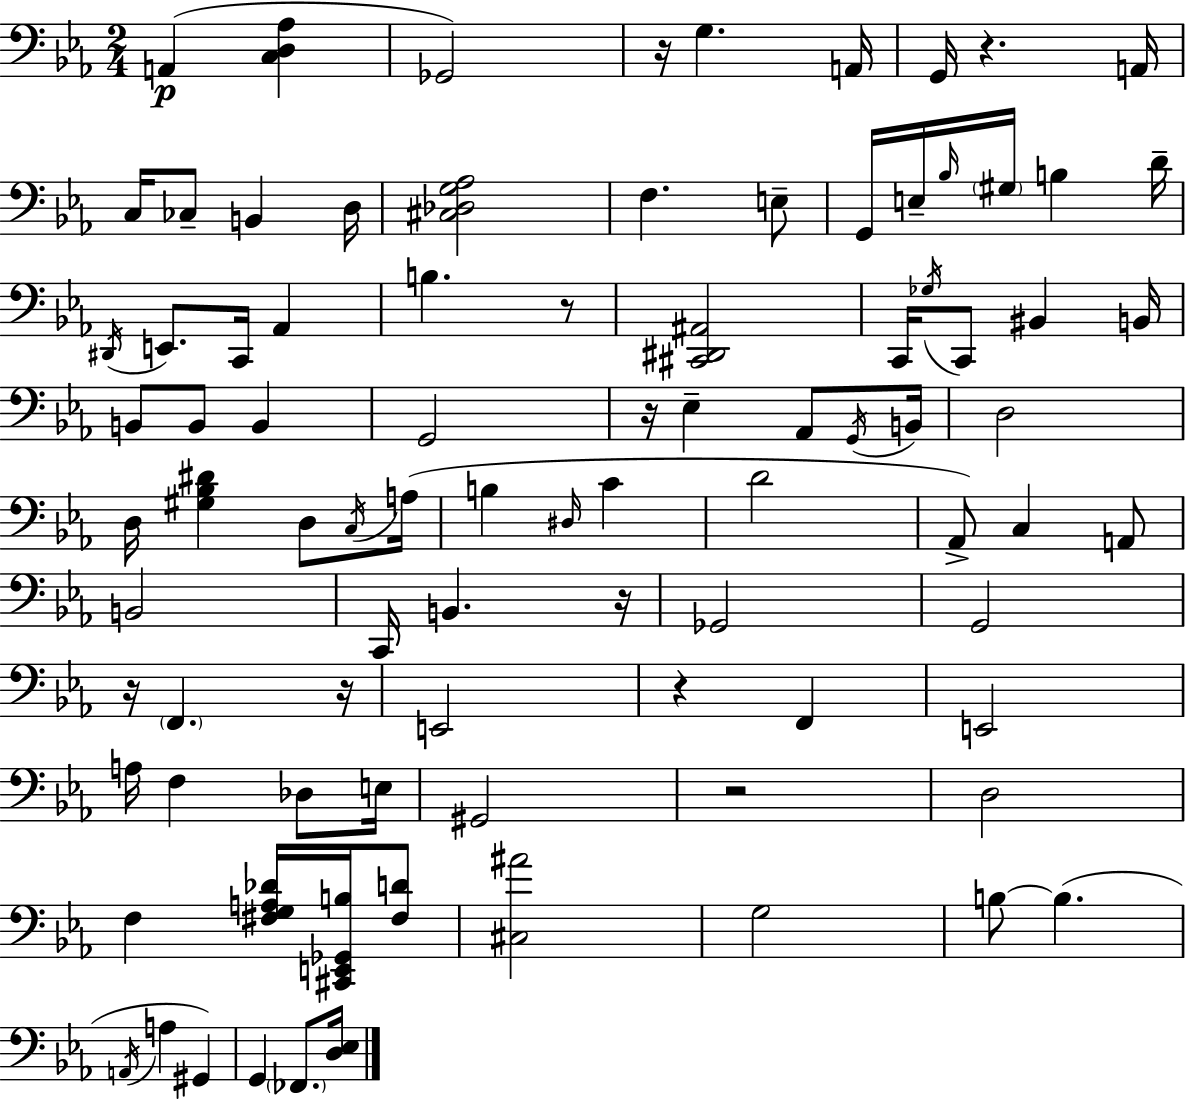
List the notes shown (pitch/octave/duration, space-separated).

A2/q [C3,D3,Ab3]/q Gb2/h R/s G3/q. A2/s G2/s R/q. A2/s C3/s Cb3/e B2/q D3/s [C#3,Db3,G3,Ab3]/h F3/q. E3/e G2/s E3/s {Bb3/s} G#3/s B3/q D4/s {D#2/s} E2/e. C2/s Ab2/q B3/q. R/e [C#2,D#2,A#2]/h C2/s {Gb3/s} C2/e B#2/q B2/s B2/e B2/e B2/q G2/h R/s Eb3/q Ab2/e {G2/s} B2/s D3/h D3/s [G#3,Bb3,D#4]/q D3/e {C3/s} A3/s B3/q {D#3/s} C4/q D4/h Ab2/e C3/q A2/e B2/h C2/s B2/q. R/s Gb2/h G2/h R/s F2/q. R/s E2/h R/q F2/q E2/h A3/s F3/q Db3/e E3/s G#2/h R/h D3/h F3/q [F#3,G3,A3,Db4]/s [C#2,E2,Gb2,B3]/s [F#3,D4]/e [C#3,A#4]/h G3/h B3/e B3/q. {A2/s} A3/q G#2/q G2/q Fb2/e. [D3,Eb3]/s